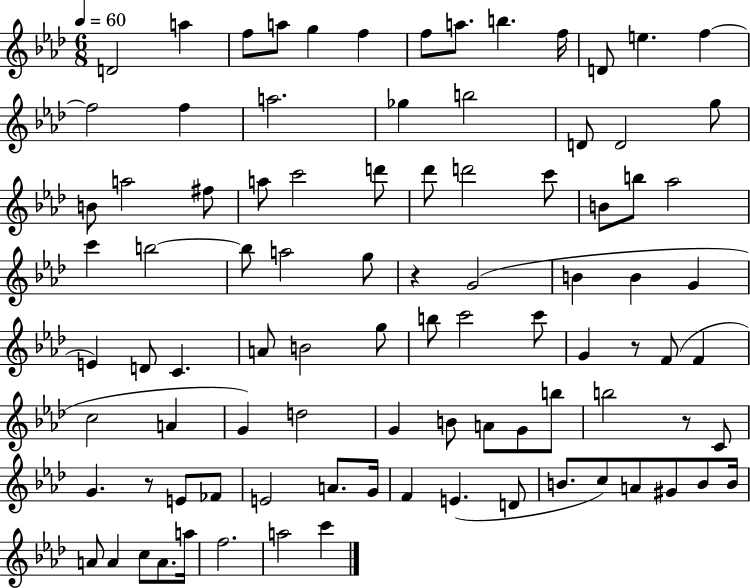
D4/h A5/q F5/e A5/e G5/q F5/q F5/e A5/e. B5/q. F5/s D4/e E5/q. F5/q F5/h F5/q A5/h. Gb5/q B5/h D4/e D4/h G5/e B4/e A5/h F#5/e A5/e C6/h D6/e Db6/e D6/h C6/e B4/e B5/e Ab5/h C6/q B5/h B5/e A5/h G5/e R/q G4/h B4/q B4/q G4/q E4/q D4/e C4/q. A4/e B4/h G5/e B5/e C6/h C6/e G4/q R/e F4/e F4/q C5/h A4/q G4/q D5/h G4/q B4/e A4/e G4/e B5/e B5/h R/e C4/e G4/q. R/e E4/e Fb4/e E4/h A4/e. G4/s F4/q E4/q. D4/e B4/e. C5/e A4/e G#4/e B4/e B4/s A4/e A4/q C5/e A4/e. A5/s F5/h. A5/h C6/q